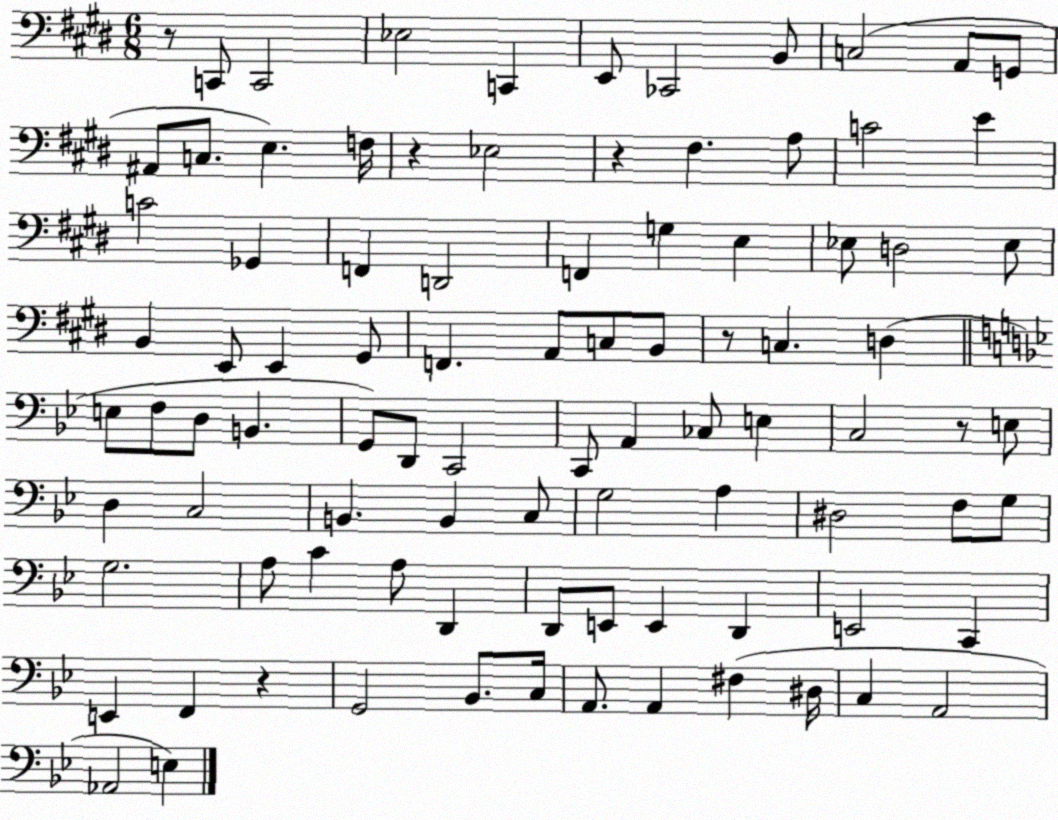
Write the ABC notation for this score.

X:1
T:
M:6/8
L:1/8
K:E clef=bass
z =C,, =C,,4 | _E,4 =C,,2 | E,, _C,,4 B,, | (=C,4 A,, =G,, |
^A,, =C,3/2 E,3) =F,/2 | z2 _E,4 | z2 F,3 A, | =C4 E2 |
=C4 _G,,2 | =F,,2 =D,,4 | =F,,2 =G,2 E,2 | _E, =D,4 _E, |
B,,2 E,, E,,2 G,, | =F,,3 A,, =C, B,, | z =C,3 (=D,2 ||
K:Bb clef=bass
=E, F, D, =B,,3 | G,,) D,, C,,4 | C,, A,,2 _C, =E,2 | C,4 z =E, |
D,2 C,4 | =B,,3 =B,,2 C, | G,4 A,2 | ^D,4 F, G, |
G,6 | A, C2 A, D,,2 | D,, =E,, =E,,2 D,,2 | =E,,4 C,,2 |
=E,,2 F,,2 z2 | G,,4 B,,3/2 C,/2 | A,,3/2 A,,2 (^F,2 ^D,/2 | C,2 A,,4 |
_A,,4 =E,2) |]